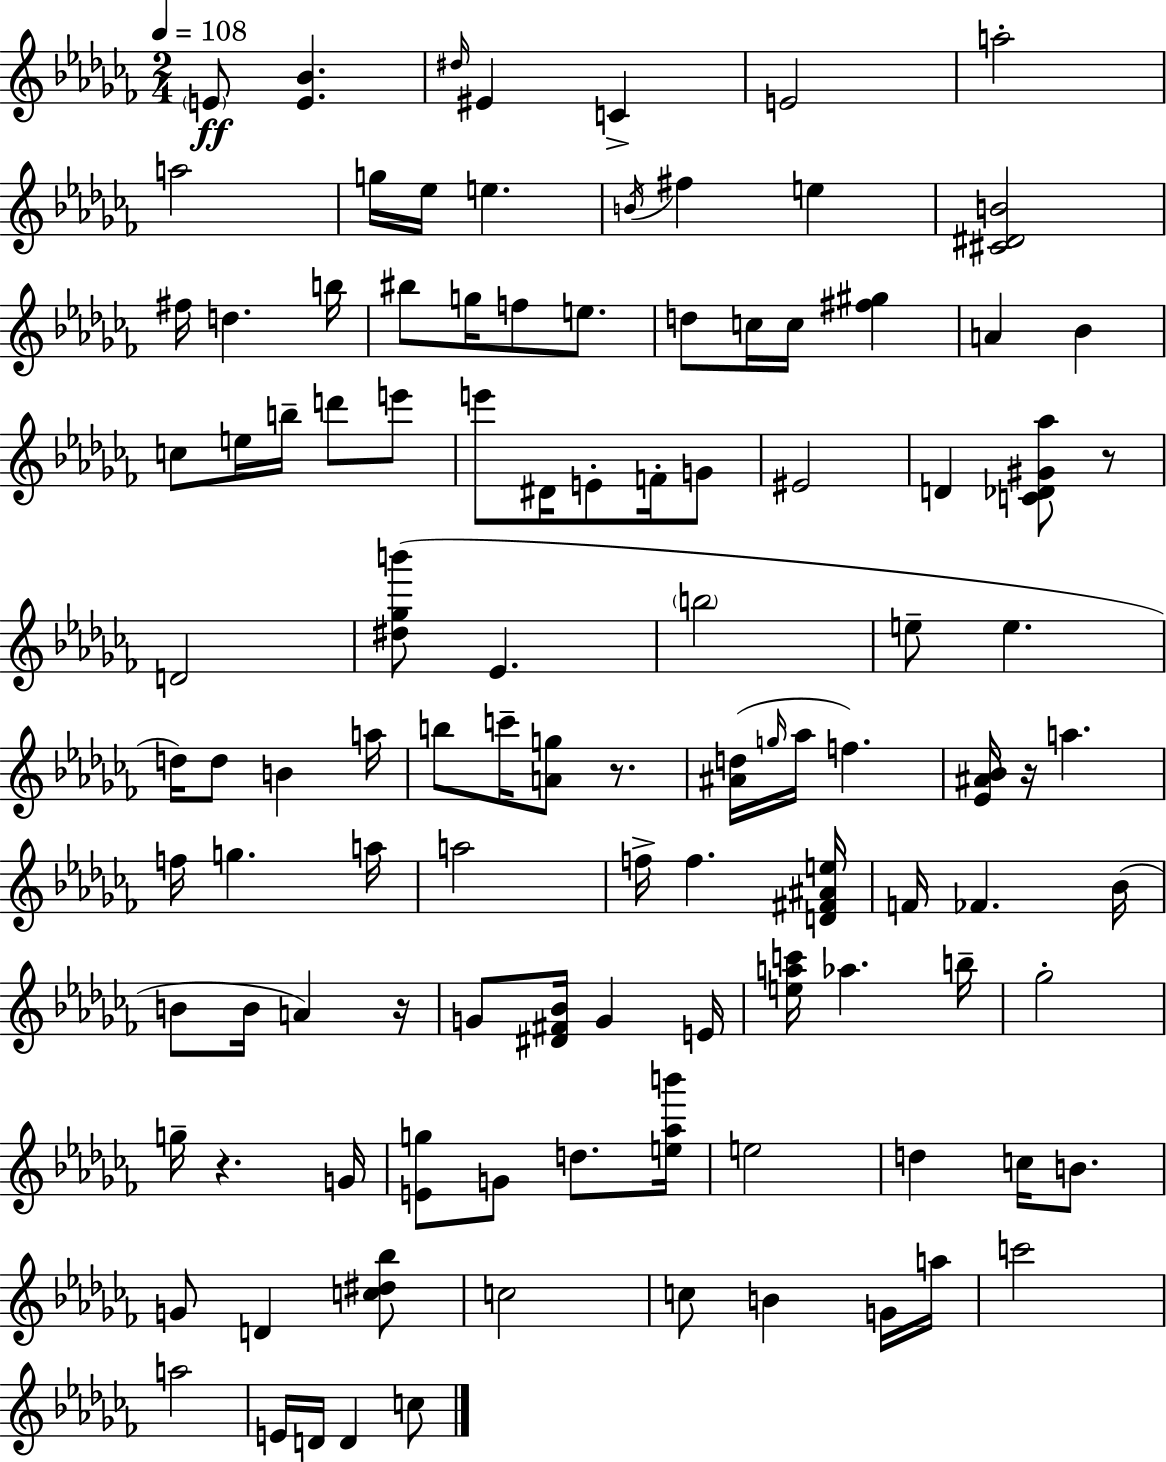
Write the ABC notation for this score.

X:1
T:
M:2/4
L:1/8
Q:1/4=108
K:Abm
!ff!=E [=EB]3 | {^d/2} ^E2 !accent!=C2 | =E4 | .=a4 |
=a4 | =g/2 e/2 =e3 | {/=B/2} ^f2 =e2 | [^C^D=B]4 |
^f/2 =d3 =b/2 | ^b =g/2 =f =e3/2 | =d =c/2 =c/2 [^f^g]2 | =A2 B2 |
=c =e/2 !tenuto!=b/2 =d' =e' | =e' ^D/2 .=E .=F/2 =G | ^E4 | =D2 [=C_D^Ga] z |
=D4 | ([^dg=b'] E3 | =b4 | !tenuto!=e =e3 |
=d/2) =d =B2 =a/2 | =b !tenuto!=c'/2 [=A=g] z3/2 | ([^A=d]/2 {=g/2} _a/2 =f3) | [E^AB]/2 z/2 =a3 |
=f/2 =g3 =a/2 | =a4 | !accent!=f/2 =f3 [=D^F^A=e]/2 | =F/2 _F3 (B/2 |
=B =B/2 =A2) z/2 | =G [^D^FB]/2 =G2 =E/2 | [=e=a=c']/2 _a3 !tenuto!=b/2 | .g4 |
!tenuto!=g/2 z3 =G/2 | [=E=g] =G =d3/2 [=ea=b']/2 | =e4 | =d2 =c/2 =B3/2 |
=G =D2 [=c^db] | =c4 | =c =B2 =G/2 =a/2 | =c'4 |
=a4 | =E/2 =D/2 =D2 =c |]